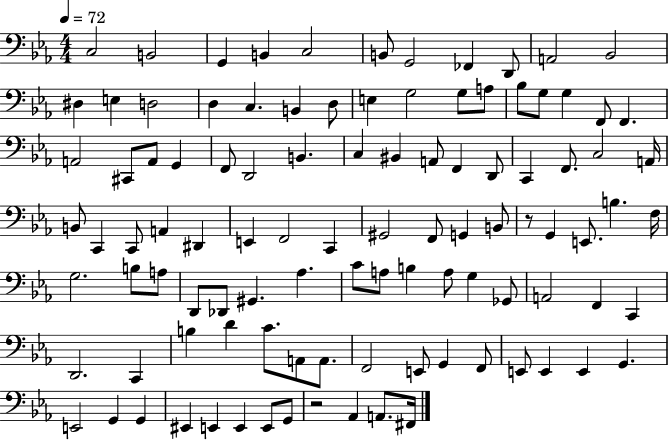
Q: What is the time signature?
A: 4/4